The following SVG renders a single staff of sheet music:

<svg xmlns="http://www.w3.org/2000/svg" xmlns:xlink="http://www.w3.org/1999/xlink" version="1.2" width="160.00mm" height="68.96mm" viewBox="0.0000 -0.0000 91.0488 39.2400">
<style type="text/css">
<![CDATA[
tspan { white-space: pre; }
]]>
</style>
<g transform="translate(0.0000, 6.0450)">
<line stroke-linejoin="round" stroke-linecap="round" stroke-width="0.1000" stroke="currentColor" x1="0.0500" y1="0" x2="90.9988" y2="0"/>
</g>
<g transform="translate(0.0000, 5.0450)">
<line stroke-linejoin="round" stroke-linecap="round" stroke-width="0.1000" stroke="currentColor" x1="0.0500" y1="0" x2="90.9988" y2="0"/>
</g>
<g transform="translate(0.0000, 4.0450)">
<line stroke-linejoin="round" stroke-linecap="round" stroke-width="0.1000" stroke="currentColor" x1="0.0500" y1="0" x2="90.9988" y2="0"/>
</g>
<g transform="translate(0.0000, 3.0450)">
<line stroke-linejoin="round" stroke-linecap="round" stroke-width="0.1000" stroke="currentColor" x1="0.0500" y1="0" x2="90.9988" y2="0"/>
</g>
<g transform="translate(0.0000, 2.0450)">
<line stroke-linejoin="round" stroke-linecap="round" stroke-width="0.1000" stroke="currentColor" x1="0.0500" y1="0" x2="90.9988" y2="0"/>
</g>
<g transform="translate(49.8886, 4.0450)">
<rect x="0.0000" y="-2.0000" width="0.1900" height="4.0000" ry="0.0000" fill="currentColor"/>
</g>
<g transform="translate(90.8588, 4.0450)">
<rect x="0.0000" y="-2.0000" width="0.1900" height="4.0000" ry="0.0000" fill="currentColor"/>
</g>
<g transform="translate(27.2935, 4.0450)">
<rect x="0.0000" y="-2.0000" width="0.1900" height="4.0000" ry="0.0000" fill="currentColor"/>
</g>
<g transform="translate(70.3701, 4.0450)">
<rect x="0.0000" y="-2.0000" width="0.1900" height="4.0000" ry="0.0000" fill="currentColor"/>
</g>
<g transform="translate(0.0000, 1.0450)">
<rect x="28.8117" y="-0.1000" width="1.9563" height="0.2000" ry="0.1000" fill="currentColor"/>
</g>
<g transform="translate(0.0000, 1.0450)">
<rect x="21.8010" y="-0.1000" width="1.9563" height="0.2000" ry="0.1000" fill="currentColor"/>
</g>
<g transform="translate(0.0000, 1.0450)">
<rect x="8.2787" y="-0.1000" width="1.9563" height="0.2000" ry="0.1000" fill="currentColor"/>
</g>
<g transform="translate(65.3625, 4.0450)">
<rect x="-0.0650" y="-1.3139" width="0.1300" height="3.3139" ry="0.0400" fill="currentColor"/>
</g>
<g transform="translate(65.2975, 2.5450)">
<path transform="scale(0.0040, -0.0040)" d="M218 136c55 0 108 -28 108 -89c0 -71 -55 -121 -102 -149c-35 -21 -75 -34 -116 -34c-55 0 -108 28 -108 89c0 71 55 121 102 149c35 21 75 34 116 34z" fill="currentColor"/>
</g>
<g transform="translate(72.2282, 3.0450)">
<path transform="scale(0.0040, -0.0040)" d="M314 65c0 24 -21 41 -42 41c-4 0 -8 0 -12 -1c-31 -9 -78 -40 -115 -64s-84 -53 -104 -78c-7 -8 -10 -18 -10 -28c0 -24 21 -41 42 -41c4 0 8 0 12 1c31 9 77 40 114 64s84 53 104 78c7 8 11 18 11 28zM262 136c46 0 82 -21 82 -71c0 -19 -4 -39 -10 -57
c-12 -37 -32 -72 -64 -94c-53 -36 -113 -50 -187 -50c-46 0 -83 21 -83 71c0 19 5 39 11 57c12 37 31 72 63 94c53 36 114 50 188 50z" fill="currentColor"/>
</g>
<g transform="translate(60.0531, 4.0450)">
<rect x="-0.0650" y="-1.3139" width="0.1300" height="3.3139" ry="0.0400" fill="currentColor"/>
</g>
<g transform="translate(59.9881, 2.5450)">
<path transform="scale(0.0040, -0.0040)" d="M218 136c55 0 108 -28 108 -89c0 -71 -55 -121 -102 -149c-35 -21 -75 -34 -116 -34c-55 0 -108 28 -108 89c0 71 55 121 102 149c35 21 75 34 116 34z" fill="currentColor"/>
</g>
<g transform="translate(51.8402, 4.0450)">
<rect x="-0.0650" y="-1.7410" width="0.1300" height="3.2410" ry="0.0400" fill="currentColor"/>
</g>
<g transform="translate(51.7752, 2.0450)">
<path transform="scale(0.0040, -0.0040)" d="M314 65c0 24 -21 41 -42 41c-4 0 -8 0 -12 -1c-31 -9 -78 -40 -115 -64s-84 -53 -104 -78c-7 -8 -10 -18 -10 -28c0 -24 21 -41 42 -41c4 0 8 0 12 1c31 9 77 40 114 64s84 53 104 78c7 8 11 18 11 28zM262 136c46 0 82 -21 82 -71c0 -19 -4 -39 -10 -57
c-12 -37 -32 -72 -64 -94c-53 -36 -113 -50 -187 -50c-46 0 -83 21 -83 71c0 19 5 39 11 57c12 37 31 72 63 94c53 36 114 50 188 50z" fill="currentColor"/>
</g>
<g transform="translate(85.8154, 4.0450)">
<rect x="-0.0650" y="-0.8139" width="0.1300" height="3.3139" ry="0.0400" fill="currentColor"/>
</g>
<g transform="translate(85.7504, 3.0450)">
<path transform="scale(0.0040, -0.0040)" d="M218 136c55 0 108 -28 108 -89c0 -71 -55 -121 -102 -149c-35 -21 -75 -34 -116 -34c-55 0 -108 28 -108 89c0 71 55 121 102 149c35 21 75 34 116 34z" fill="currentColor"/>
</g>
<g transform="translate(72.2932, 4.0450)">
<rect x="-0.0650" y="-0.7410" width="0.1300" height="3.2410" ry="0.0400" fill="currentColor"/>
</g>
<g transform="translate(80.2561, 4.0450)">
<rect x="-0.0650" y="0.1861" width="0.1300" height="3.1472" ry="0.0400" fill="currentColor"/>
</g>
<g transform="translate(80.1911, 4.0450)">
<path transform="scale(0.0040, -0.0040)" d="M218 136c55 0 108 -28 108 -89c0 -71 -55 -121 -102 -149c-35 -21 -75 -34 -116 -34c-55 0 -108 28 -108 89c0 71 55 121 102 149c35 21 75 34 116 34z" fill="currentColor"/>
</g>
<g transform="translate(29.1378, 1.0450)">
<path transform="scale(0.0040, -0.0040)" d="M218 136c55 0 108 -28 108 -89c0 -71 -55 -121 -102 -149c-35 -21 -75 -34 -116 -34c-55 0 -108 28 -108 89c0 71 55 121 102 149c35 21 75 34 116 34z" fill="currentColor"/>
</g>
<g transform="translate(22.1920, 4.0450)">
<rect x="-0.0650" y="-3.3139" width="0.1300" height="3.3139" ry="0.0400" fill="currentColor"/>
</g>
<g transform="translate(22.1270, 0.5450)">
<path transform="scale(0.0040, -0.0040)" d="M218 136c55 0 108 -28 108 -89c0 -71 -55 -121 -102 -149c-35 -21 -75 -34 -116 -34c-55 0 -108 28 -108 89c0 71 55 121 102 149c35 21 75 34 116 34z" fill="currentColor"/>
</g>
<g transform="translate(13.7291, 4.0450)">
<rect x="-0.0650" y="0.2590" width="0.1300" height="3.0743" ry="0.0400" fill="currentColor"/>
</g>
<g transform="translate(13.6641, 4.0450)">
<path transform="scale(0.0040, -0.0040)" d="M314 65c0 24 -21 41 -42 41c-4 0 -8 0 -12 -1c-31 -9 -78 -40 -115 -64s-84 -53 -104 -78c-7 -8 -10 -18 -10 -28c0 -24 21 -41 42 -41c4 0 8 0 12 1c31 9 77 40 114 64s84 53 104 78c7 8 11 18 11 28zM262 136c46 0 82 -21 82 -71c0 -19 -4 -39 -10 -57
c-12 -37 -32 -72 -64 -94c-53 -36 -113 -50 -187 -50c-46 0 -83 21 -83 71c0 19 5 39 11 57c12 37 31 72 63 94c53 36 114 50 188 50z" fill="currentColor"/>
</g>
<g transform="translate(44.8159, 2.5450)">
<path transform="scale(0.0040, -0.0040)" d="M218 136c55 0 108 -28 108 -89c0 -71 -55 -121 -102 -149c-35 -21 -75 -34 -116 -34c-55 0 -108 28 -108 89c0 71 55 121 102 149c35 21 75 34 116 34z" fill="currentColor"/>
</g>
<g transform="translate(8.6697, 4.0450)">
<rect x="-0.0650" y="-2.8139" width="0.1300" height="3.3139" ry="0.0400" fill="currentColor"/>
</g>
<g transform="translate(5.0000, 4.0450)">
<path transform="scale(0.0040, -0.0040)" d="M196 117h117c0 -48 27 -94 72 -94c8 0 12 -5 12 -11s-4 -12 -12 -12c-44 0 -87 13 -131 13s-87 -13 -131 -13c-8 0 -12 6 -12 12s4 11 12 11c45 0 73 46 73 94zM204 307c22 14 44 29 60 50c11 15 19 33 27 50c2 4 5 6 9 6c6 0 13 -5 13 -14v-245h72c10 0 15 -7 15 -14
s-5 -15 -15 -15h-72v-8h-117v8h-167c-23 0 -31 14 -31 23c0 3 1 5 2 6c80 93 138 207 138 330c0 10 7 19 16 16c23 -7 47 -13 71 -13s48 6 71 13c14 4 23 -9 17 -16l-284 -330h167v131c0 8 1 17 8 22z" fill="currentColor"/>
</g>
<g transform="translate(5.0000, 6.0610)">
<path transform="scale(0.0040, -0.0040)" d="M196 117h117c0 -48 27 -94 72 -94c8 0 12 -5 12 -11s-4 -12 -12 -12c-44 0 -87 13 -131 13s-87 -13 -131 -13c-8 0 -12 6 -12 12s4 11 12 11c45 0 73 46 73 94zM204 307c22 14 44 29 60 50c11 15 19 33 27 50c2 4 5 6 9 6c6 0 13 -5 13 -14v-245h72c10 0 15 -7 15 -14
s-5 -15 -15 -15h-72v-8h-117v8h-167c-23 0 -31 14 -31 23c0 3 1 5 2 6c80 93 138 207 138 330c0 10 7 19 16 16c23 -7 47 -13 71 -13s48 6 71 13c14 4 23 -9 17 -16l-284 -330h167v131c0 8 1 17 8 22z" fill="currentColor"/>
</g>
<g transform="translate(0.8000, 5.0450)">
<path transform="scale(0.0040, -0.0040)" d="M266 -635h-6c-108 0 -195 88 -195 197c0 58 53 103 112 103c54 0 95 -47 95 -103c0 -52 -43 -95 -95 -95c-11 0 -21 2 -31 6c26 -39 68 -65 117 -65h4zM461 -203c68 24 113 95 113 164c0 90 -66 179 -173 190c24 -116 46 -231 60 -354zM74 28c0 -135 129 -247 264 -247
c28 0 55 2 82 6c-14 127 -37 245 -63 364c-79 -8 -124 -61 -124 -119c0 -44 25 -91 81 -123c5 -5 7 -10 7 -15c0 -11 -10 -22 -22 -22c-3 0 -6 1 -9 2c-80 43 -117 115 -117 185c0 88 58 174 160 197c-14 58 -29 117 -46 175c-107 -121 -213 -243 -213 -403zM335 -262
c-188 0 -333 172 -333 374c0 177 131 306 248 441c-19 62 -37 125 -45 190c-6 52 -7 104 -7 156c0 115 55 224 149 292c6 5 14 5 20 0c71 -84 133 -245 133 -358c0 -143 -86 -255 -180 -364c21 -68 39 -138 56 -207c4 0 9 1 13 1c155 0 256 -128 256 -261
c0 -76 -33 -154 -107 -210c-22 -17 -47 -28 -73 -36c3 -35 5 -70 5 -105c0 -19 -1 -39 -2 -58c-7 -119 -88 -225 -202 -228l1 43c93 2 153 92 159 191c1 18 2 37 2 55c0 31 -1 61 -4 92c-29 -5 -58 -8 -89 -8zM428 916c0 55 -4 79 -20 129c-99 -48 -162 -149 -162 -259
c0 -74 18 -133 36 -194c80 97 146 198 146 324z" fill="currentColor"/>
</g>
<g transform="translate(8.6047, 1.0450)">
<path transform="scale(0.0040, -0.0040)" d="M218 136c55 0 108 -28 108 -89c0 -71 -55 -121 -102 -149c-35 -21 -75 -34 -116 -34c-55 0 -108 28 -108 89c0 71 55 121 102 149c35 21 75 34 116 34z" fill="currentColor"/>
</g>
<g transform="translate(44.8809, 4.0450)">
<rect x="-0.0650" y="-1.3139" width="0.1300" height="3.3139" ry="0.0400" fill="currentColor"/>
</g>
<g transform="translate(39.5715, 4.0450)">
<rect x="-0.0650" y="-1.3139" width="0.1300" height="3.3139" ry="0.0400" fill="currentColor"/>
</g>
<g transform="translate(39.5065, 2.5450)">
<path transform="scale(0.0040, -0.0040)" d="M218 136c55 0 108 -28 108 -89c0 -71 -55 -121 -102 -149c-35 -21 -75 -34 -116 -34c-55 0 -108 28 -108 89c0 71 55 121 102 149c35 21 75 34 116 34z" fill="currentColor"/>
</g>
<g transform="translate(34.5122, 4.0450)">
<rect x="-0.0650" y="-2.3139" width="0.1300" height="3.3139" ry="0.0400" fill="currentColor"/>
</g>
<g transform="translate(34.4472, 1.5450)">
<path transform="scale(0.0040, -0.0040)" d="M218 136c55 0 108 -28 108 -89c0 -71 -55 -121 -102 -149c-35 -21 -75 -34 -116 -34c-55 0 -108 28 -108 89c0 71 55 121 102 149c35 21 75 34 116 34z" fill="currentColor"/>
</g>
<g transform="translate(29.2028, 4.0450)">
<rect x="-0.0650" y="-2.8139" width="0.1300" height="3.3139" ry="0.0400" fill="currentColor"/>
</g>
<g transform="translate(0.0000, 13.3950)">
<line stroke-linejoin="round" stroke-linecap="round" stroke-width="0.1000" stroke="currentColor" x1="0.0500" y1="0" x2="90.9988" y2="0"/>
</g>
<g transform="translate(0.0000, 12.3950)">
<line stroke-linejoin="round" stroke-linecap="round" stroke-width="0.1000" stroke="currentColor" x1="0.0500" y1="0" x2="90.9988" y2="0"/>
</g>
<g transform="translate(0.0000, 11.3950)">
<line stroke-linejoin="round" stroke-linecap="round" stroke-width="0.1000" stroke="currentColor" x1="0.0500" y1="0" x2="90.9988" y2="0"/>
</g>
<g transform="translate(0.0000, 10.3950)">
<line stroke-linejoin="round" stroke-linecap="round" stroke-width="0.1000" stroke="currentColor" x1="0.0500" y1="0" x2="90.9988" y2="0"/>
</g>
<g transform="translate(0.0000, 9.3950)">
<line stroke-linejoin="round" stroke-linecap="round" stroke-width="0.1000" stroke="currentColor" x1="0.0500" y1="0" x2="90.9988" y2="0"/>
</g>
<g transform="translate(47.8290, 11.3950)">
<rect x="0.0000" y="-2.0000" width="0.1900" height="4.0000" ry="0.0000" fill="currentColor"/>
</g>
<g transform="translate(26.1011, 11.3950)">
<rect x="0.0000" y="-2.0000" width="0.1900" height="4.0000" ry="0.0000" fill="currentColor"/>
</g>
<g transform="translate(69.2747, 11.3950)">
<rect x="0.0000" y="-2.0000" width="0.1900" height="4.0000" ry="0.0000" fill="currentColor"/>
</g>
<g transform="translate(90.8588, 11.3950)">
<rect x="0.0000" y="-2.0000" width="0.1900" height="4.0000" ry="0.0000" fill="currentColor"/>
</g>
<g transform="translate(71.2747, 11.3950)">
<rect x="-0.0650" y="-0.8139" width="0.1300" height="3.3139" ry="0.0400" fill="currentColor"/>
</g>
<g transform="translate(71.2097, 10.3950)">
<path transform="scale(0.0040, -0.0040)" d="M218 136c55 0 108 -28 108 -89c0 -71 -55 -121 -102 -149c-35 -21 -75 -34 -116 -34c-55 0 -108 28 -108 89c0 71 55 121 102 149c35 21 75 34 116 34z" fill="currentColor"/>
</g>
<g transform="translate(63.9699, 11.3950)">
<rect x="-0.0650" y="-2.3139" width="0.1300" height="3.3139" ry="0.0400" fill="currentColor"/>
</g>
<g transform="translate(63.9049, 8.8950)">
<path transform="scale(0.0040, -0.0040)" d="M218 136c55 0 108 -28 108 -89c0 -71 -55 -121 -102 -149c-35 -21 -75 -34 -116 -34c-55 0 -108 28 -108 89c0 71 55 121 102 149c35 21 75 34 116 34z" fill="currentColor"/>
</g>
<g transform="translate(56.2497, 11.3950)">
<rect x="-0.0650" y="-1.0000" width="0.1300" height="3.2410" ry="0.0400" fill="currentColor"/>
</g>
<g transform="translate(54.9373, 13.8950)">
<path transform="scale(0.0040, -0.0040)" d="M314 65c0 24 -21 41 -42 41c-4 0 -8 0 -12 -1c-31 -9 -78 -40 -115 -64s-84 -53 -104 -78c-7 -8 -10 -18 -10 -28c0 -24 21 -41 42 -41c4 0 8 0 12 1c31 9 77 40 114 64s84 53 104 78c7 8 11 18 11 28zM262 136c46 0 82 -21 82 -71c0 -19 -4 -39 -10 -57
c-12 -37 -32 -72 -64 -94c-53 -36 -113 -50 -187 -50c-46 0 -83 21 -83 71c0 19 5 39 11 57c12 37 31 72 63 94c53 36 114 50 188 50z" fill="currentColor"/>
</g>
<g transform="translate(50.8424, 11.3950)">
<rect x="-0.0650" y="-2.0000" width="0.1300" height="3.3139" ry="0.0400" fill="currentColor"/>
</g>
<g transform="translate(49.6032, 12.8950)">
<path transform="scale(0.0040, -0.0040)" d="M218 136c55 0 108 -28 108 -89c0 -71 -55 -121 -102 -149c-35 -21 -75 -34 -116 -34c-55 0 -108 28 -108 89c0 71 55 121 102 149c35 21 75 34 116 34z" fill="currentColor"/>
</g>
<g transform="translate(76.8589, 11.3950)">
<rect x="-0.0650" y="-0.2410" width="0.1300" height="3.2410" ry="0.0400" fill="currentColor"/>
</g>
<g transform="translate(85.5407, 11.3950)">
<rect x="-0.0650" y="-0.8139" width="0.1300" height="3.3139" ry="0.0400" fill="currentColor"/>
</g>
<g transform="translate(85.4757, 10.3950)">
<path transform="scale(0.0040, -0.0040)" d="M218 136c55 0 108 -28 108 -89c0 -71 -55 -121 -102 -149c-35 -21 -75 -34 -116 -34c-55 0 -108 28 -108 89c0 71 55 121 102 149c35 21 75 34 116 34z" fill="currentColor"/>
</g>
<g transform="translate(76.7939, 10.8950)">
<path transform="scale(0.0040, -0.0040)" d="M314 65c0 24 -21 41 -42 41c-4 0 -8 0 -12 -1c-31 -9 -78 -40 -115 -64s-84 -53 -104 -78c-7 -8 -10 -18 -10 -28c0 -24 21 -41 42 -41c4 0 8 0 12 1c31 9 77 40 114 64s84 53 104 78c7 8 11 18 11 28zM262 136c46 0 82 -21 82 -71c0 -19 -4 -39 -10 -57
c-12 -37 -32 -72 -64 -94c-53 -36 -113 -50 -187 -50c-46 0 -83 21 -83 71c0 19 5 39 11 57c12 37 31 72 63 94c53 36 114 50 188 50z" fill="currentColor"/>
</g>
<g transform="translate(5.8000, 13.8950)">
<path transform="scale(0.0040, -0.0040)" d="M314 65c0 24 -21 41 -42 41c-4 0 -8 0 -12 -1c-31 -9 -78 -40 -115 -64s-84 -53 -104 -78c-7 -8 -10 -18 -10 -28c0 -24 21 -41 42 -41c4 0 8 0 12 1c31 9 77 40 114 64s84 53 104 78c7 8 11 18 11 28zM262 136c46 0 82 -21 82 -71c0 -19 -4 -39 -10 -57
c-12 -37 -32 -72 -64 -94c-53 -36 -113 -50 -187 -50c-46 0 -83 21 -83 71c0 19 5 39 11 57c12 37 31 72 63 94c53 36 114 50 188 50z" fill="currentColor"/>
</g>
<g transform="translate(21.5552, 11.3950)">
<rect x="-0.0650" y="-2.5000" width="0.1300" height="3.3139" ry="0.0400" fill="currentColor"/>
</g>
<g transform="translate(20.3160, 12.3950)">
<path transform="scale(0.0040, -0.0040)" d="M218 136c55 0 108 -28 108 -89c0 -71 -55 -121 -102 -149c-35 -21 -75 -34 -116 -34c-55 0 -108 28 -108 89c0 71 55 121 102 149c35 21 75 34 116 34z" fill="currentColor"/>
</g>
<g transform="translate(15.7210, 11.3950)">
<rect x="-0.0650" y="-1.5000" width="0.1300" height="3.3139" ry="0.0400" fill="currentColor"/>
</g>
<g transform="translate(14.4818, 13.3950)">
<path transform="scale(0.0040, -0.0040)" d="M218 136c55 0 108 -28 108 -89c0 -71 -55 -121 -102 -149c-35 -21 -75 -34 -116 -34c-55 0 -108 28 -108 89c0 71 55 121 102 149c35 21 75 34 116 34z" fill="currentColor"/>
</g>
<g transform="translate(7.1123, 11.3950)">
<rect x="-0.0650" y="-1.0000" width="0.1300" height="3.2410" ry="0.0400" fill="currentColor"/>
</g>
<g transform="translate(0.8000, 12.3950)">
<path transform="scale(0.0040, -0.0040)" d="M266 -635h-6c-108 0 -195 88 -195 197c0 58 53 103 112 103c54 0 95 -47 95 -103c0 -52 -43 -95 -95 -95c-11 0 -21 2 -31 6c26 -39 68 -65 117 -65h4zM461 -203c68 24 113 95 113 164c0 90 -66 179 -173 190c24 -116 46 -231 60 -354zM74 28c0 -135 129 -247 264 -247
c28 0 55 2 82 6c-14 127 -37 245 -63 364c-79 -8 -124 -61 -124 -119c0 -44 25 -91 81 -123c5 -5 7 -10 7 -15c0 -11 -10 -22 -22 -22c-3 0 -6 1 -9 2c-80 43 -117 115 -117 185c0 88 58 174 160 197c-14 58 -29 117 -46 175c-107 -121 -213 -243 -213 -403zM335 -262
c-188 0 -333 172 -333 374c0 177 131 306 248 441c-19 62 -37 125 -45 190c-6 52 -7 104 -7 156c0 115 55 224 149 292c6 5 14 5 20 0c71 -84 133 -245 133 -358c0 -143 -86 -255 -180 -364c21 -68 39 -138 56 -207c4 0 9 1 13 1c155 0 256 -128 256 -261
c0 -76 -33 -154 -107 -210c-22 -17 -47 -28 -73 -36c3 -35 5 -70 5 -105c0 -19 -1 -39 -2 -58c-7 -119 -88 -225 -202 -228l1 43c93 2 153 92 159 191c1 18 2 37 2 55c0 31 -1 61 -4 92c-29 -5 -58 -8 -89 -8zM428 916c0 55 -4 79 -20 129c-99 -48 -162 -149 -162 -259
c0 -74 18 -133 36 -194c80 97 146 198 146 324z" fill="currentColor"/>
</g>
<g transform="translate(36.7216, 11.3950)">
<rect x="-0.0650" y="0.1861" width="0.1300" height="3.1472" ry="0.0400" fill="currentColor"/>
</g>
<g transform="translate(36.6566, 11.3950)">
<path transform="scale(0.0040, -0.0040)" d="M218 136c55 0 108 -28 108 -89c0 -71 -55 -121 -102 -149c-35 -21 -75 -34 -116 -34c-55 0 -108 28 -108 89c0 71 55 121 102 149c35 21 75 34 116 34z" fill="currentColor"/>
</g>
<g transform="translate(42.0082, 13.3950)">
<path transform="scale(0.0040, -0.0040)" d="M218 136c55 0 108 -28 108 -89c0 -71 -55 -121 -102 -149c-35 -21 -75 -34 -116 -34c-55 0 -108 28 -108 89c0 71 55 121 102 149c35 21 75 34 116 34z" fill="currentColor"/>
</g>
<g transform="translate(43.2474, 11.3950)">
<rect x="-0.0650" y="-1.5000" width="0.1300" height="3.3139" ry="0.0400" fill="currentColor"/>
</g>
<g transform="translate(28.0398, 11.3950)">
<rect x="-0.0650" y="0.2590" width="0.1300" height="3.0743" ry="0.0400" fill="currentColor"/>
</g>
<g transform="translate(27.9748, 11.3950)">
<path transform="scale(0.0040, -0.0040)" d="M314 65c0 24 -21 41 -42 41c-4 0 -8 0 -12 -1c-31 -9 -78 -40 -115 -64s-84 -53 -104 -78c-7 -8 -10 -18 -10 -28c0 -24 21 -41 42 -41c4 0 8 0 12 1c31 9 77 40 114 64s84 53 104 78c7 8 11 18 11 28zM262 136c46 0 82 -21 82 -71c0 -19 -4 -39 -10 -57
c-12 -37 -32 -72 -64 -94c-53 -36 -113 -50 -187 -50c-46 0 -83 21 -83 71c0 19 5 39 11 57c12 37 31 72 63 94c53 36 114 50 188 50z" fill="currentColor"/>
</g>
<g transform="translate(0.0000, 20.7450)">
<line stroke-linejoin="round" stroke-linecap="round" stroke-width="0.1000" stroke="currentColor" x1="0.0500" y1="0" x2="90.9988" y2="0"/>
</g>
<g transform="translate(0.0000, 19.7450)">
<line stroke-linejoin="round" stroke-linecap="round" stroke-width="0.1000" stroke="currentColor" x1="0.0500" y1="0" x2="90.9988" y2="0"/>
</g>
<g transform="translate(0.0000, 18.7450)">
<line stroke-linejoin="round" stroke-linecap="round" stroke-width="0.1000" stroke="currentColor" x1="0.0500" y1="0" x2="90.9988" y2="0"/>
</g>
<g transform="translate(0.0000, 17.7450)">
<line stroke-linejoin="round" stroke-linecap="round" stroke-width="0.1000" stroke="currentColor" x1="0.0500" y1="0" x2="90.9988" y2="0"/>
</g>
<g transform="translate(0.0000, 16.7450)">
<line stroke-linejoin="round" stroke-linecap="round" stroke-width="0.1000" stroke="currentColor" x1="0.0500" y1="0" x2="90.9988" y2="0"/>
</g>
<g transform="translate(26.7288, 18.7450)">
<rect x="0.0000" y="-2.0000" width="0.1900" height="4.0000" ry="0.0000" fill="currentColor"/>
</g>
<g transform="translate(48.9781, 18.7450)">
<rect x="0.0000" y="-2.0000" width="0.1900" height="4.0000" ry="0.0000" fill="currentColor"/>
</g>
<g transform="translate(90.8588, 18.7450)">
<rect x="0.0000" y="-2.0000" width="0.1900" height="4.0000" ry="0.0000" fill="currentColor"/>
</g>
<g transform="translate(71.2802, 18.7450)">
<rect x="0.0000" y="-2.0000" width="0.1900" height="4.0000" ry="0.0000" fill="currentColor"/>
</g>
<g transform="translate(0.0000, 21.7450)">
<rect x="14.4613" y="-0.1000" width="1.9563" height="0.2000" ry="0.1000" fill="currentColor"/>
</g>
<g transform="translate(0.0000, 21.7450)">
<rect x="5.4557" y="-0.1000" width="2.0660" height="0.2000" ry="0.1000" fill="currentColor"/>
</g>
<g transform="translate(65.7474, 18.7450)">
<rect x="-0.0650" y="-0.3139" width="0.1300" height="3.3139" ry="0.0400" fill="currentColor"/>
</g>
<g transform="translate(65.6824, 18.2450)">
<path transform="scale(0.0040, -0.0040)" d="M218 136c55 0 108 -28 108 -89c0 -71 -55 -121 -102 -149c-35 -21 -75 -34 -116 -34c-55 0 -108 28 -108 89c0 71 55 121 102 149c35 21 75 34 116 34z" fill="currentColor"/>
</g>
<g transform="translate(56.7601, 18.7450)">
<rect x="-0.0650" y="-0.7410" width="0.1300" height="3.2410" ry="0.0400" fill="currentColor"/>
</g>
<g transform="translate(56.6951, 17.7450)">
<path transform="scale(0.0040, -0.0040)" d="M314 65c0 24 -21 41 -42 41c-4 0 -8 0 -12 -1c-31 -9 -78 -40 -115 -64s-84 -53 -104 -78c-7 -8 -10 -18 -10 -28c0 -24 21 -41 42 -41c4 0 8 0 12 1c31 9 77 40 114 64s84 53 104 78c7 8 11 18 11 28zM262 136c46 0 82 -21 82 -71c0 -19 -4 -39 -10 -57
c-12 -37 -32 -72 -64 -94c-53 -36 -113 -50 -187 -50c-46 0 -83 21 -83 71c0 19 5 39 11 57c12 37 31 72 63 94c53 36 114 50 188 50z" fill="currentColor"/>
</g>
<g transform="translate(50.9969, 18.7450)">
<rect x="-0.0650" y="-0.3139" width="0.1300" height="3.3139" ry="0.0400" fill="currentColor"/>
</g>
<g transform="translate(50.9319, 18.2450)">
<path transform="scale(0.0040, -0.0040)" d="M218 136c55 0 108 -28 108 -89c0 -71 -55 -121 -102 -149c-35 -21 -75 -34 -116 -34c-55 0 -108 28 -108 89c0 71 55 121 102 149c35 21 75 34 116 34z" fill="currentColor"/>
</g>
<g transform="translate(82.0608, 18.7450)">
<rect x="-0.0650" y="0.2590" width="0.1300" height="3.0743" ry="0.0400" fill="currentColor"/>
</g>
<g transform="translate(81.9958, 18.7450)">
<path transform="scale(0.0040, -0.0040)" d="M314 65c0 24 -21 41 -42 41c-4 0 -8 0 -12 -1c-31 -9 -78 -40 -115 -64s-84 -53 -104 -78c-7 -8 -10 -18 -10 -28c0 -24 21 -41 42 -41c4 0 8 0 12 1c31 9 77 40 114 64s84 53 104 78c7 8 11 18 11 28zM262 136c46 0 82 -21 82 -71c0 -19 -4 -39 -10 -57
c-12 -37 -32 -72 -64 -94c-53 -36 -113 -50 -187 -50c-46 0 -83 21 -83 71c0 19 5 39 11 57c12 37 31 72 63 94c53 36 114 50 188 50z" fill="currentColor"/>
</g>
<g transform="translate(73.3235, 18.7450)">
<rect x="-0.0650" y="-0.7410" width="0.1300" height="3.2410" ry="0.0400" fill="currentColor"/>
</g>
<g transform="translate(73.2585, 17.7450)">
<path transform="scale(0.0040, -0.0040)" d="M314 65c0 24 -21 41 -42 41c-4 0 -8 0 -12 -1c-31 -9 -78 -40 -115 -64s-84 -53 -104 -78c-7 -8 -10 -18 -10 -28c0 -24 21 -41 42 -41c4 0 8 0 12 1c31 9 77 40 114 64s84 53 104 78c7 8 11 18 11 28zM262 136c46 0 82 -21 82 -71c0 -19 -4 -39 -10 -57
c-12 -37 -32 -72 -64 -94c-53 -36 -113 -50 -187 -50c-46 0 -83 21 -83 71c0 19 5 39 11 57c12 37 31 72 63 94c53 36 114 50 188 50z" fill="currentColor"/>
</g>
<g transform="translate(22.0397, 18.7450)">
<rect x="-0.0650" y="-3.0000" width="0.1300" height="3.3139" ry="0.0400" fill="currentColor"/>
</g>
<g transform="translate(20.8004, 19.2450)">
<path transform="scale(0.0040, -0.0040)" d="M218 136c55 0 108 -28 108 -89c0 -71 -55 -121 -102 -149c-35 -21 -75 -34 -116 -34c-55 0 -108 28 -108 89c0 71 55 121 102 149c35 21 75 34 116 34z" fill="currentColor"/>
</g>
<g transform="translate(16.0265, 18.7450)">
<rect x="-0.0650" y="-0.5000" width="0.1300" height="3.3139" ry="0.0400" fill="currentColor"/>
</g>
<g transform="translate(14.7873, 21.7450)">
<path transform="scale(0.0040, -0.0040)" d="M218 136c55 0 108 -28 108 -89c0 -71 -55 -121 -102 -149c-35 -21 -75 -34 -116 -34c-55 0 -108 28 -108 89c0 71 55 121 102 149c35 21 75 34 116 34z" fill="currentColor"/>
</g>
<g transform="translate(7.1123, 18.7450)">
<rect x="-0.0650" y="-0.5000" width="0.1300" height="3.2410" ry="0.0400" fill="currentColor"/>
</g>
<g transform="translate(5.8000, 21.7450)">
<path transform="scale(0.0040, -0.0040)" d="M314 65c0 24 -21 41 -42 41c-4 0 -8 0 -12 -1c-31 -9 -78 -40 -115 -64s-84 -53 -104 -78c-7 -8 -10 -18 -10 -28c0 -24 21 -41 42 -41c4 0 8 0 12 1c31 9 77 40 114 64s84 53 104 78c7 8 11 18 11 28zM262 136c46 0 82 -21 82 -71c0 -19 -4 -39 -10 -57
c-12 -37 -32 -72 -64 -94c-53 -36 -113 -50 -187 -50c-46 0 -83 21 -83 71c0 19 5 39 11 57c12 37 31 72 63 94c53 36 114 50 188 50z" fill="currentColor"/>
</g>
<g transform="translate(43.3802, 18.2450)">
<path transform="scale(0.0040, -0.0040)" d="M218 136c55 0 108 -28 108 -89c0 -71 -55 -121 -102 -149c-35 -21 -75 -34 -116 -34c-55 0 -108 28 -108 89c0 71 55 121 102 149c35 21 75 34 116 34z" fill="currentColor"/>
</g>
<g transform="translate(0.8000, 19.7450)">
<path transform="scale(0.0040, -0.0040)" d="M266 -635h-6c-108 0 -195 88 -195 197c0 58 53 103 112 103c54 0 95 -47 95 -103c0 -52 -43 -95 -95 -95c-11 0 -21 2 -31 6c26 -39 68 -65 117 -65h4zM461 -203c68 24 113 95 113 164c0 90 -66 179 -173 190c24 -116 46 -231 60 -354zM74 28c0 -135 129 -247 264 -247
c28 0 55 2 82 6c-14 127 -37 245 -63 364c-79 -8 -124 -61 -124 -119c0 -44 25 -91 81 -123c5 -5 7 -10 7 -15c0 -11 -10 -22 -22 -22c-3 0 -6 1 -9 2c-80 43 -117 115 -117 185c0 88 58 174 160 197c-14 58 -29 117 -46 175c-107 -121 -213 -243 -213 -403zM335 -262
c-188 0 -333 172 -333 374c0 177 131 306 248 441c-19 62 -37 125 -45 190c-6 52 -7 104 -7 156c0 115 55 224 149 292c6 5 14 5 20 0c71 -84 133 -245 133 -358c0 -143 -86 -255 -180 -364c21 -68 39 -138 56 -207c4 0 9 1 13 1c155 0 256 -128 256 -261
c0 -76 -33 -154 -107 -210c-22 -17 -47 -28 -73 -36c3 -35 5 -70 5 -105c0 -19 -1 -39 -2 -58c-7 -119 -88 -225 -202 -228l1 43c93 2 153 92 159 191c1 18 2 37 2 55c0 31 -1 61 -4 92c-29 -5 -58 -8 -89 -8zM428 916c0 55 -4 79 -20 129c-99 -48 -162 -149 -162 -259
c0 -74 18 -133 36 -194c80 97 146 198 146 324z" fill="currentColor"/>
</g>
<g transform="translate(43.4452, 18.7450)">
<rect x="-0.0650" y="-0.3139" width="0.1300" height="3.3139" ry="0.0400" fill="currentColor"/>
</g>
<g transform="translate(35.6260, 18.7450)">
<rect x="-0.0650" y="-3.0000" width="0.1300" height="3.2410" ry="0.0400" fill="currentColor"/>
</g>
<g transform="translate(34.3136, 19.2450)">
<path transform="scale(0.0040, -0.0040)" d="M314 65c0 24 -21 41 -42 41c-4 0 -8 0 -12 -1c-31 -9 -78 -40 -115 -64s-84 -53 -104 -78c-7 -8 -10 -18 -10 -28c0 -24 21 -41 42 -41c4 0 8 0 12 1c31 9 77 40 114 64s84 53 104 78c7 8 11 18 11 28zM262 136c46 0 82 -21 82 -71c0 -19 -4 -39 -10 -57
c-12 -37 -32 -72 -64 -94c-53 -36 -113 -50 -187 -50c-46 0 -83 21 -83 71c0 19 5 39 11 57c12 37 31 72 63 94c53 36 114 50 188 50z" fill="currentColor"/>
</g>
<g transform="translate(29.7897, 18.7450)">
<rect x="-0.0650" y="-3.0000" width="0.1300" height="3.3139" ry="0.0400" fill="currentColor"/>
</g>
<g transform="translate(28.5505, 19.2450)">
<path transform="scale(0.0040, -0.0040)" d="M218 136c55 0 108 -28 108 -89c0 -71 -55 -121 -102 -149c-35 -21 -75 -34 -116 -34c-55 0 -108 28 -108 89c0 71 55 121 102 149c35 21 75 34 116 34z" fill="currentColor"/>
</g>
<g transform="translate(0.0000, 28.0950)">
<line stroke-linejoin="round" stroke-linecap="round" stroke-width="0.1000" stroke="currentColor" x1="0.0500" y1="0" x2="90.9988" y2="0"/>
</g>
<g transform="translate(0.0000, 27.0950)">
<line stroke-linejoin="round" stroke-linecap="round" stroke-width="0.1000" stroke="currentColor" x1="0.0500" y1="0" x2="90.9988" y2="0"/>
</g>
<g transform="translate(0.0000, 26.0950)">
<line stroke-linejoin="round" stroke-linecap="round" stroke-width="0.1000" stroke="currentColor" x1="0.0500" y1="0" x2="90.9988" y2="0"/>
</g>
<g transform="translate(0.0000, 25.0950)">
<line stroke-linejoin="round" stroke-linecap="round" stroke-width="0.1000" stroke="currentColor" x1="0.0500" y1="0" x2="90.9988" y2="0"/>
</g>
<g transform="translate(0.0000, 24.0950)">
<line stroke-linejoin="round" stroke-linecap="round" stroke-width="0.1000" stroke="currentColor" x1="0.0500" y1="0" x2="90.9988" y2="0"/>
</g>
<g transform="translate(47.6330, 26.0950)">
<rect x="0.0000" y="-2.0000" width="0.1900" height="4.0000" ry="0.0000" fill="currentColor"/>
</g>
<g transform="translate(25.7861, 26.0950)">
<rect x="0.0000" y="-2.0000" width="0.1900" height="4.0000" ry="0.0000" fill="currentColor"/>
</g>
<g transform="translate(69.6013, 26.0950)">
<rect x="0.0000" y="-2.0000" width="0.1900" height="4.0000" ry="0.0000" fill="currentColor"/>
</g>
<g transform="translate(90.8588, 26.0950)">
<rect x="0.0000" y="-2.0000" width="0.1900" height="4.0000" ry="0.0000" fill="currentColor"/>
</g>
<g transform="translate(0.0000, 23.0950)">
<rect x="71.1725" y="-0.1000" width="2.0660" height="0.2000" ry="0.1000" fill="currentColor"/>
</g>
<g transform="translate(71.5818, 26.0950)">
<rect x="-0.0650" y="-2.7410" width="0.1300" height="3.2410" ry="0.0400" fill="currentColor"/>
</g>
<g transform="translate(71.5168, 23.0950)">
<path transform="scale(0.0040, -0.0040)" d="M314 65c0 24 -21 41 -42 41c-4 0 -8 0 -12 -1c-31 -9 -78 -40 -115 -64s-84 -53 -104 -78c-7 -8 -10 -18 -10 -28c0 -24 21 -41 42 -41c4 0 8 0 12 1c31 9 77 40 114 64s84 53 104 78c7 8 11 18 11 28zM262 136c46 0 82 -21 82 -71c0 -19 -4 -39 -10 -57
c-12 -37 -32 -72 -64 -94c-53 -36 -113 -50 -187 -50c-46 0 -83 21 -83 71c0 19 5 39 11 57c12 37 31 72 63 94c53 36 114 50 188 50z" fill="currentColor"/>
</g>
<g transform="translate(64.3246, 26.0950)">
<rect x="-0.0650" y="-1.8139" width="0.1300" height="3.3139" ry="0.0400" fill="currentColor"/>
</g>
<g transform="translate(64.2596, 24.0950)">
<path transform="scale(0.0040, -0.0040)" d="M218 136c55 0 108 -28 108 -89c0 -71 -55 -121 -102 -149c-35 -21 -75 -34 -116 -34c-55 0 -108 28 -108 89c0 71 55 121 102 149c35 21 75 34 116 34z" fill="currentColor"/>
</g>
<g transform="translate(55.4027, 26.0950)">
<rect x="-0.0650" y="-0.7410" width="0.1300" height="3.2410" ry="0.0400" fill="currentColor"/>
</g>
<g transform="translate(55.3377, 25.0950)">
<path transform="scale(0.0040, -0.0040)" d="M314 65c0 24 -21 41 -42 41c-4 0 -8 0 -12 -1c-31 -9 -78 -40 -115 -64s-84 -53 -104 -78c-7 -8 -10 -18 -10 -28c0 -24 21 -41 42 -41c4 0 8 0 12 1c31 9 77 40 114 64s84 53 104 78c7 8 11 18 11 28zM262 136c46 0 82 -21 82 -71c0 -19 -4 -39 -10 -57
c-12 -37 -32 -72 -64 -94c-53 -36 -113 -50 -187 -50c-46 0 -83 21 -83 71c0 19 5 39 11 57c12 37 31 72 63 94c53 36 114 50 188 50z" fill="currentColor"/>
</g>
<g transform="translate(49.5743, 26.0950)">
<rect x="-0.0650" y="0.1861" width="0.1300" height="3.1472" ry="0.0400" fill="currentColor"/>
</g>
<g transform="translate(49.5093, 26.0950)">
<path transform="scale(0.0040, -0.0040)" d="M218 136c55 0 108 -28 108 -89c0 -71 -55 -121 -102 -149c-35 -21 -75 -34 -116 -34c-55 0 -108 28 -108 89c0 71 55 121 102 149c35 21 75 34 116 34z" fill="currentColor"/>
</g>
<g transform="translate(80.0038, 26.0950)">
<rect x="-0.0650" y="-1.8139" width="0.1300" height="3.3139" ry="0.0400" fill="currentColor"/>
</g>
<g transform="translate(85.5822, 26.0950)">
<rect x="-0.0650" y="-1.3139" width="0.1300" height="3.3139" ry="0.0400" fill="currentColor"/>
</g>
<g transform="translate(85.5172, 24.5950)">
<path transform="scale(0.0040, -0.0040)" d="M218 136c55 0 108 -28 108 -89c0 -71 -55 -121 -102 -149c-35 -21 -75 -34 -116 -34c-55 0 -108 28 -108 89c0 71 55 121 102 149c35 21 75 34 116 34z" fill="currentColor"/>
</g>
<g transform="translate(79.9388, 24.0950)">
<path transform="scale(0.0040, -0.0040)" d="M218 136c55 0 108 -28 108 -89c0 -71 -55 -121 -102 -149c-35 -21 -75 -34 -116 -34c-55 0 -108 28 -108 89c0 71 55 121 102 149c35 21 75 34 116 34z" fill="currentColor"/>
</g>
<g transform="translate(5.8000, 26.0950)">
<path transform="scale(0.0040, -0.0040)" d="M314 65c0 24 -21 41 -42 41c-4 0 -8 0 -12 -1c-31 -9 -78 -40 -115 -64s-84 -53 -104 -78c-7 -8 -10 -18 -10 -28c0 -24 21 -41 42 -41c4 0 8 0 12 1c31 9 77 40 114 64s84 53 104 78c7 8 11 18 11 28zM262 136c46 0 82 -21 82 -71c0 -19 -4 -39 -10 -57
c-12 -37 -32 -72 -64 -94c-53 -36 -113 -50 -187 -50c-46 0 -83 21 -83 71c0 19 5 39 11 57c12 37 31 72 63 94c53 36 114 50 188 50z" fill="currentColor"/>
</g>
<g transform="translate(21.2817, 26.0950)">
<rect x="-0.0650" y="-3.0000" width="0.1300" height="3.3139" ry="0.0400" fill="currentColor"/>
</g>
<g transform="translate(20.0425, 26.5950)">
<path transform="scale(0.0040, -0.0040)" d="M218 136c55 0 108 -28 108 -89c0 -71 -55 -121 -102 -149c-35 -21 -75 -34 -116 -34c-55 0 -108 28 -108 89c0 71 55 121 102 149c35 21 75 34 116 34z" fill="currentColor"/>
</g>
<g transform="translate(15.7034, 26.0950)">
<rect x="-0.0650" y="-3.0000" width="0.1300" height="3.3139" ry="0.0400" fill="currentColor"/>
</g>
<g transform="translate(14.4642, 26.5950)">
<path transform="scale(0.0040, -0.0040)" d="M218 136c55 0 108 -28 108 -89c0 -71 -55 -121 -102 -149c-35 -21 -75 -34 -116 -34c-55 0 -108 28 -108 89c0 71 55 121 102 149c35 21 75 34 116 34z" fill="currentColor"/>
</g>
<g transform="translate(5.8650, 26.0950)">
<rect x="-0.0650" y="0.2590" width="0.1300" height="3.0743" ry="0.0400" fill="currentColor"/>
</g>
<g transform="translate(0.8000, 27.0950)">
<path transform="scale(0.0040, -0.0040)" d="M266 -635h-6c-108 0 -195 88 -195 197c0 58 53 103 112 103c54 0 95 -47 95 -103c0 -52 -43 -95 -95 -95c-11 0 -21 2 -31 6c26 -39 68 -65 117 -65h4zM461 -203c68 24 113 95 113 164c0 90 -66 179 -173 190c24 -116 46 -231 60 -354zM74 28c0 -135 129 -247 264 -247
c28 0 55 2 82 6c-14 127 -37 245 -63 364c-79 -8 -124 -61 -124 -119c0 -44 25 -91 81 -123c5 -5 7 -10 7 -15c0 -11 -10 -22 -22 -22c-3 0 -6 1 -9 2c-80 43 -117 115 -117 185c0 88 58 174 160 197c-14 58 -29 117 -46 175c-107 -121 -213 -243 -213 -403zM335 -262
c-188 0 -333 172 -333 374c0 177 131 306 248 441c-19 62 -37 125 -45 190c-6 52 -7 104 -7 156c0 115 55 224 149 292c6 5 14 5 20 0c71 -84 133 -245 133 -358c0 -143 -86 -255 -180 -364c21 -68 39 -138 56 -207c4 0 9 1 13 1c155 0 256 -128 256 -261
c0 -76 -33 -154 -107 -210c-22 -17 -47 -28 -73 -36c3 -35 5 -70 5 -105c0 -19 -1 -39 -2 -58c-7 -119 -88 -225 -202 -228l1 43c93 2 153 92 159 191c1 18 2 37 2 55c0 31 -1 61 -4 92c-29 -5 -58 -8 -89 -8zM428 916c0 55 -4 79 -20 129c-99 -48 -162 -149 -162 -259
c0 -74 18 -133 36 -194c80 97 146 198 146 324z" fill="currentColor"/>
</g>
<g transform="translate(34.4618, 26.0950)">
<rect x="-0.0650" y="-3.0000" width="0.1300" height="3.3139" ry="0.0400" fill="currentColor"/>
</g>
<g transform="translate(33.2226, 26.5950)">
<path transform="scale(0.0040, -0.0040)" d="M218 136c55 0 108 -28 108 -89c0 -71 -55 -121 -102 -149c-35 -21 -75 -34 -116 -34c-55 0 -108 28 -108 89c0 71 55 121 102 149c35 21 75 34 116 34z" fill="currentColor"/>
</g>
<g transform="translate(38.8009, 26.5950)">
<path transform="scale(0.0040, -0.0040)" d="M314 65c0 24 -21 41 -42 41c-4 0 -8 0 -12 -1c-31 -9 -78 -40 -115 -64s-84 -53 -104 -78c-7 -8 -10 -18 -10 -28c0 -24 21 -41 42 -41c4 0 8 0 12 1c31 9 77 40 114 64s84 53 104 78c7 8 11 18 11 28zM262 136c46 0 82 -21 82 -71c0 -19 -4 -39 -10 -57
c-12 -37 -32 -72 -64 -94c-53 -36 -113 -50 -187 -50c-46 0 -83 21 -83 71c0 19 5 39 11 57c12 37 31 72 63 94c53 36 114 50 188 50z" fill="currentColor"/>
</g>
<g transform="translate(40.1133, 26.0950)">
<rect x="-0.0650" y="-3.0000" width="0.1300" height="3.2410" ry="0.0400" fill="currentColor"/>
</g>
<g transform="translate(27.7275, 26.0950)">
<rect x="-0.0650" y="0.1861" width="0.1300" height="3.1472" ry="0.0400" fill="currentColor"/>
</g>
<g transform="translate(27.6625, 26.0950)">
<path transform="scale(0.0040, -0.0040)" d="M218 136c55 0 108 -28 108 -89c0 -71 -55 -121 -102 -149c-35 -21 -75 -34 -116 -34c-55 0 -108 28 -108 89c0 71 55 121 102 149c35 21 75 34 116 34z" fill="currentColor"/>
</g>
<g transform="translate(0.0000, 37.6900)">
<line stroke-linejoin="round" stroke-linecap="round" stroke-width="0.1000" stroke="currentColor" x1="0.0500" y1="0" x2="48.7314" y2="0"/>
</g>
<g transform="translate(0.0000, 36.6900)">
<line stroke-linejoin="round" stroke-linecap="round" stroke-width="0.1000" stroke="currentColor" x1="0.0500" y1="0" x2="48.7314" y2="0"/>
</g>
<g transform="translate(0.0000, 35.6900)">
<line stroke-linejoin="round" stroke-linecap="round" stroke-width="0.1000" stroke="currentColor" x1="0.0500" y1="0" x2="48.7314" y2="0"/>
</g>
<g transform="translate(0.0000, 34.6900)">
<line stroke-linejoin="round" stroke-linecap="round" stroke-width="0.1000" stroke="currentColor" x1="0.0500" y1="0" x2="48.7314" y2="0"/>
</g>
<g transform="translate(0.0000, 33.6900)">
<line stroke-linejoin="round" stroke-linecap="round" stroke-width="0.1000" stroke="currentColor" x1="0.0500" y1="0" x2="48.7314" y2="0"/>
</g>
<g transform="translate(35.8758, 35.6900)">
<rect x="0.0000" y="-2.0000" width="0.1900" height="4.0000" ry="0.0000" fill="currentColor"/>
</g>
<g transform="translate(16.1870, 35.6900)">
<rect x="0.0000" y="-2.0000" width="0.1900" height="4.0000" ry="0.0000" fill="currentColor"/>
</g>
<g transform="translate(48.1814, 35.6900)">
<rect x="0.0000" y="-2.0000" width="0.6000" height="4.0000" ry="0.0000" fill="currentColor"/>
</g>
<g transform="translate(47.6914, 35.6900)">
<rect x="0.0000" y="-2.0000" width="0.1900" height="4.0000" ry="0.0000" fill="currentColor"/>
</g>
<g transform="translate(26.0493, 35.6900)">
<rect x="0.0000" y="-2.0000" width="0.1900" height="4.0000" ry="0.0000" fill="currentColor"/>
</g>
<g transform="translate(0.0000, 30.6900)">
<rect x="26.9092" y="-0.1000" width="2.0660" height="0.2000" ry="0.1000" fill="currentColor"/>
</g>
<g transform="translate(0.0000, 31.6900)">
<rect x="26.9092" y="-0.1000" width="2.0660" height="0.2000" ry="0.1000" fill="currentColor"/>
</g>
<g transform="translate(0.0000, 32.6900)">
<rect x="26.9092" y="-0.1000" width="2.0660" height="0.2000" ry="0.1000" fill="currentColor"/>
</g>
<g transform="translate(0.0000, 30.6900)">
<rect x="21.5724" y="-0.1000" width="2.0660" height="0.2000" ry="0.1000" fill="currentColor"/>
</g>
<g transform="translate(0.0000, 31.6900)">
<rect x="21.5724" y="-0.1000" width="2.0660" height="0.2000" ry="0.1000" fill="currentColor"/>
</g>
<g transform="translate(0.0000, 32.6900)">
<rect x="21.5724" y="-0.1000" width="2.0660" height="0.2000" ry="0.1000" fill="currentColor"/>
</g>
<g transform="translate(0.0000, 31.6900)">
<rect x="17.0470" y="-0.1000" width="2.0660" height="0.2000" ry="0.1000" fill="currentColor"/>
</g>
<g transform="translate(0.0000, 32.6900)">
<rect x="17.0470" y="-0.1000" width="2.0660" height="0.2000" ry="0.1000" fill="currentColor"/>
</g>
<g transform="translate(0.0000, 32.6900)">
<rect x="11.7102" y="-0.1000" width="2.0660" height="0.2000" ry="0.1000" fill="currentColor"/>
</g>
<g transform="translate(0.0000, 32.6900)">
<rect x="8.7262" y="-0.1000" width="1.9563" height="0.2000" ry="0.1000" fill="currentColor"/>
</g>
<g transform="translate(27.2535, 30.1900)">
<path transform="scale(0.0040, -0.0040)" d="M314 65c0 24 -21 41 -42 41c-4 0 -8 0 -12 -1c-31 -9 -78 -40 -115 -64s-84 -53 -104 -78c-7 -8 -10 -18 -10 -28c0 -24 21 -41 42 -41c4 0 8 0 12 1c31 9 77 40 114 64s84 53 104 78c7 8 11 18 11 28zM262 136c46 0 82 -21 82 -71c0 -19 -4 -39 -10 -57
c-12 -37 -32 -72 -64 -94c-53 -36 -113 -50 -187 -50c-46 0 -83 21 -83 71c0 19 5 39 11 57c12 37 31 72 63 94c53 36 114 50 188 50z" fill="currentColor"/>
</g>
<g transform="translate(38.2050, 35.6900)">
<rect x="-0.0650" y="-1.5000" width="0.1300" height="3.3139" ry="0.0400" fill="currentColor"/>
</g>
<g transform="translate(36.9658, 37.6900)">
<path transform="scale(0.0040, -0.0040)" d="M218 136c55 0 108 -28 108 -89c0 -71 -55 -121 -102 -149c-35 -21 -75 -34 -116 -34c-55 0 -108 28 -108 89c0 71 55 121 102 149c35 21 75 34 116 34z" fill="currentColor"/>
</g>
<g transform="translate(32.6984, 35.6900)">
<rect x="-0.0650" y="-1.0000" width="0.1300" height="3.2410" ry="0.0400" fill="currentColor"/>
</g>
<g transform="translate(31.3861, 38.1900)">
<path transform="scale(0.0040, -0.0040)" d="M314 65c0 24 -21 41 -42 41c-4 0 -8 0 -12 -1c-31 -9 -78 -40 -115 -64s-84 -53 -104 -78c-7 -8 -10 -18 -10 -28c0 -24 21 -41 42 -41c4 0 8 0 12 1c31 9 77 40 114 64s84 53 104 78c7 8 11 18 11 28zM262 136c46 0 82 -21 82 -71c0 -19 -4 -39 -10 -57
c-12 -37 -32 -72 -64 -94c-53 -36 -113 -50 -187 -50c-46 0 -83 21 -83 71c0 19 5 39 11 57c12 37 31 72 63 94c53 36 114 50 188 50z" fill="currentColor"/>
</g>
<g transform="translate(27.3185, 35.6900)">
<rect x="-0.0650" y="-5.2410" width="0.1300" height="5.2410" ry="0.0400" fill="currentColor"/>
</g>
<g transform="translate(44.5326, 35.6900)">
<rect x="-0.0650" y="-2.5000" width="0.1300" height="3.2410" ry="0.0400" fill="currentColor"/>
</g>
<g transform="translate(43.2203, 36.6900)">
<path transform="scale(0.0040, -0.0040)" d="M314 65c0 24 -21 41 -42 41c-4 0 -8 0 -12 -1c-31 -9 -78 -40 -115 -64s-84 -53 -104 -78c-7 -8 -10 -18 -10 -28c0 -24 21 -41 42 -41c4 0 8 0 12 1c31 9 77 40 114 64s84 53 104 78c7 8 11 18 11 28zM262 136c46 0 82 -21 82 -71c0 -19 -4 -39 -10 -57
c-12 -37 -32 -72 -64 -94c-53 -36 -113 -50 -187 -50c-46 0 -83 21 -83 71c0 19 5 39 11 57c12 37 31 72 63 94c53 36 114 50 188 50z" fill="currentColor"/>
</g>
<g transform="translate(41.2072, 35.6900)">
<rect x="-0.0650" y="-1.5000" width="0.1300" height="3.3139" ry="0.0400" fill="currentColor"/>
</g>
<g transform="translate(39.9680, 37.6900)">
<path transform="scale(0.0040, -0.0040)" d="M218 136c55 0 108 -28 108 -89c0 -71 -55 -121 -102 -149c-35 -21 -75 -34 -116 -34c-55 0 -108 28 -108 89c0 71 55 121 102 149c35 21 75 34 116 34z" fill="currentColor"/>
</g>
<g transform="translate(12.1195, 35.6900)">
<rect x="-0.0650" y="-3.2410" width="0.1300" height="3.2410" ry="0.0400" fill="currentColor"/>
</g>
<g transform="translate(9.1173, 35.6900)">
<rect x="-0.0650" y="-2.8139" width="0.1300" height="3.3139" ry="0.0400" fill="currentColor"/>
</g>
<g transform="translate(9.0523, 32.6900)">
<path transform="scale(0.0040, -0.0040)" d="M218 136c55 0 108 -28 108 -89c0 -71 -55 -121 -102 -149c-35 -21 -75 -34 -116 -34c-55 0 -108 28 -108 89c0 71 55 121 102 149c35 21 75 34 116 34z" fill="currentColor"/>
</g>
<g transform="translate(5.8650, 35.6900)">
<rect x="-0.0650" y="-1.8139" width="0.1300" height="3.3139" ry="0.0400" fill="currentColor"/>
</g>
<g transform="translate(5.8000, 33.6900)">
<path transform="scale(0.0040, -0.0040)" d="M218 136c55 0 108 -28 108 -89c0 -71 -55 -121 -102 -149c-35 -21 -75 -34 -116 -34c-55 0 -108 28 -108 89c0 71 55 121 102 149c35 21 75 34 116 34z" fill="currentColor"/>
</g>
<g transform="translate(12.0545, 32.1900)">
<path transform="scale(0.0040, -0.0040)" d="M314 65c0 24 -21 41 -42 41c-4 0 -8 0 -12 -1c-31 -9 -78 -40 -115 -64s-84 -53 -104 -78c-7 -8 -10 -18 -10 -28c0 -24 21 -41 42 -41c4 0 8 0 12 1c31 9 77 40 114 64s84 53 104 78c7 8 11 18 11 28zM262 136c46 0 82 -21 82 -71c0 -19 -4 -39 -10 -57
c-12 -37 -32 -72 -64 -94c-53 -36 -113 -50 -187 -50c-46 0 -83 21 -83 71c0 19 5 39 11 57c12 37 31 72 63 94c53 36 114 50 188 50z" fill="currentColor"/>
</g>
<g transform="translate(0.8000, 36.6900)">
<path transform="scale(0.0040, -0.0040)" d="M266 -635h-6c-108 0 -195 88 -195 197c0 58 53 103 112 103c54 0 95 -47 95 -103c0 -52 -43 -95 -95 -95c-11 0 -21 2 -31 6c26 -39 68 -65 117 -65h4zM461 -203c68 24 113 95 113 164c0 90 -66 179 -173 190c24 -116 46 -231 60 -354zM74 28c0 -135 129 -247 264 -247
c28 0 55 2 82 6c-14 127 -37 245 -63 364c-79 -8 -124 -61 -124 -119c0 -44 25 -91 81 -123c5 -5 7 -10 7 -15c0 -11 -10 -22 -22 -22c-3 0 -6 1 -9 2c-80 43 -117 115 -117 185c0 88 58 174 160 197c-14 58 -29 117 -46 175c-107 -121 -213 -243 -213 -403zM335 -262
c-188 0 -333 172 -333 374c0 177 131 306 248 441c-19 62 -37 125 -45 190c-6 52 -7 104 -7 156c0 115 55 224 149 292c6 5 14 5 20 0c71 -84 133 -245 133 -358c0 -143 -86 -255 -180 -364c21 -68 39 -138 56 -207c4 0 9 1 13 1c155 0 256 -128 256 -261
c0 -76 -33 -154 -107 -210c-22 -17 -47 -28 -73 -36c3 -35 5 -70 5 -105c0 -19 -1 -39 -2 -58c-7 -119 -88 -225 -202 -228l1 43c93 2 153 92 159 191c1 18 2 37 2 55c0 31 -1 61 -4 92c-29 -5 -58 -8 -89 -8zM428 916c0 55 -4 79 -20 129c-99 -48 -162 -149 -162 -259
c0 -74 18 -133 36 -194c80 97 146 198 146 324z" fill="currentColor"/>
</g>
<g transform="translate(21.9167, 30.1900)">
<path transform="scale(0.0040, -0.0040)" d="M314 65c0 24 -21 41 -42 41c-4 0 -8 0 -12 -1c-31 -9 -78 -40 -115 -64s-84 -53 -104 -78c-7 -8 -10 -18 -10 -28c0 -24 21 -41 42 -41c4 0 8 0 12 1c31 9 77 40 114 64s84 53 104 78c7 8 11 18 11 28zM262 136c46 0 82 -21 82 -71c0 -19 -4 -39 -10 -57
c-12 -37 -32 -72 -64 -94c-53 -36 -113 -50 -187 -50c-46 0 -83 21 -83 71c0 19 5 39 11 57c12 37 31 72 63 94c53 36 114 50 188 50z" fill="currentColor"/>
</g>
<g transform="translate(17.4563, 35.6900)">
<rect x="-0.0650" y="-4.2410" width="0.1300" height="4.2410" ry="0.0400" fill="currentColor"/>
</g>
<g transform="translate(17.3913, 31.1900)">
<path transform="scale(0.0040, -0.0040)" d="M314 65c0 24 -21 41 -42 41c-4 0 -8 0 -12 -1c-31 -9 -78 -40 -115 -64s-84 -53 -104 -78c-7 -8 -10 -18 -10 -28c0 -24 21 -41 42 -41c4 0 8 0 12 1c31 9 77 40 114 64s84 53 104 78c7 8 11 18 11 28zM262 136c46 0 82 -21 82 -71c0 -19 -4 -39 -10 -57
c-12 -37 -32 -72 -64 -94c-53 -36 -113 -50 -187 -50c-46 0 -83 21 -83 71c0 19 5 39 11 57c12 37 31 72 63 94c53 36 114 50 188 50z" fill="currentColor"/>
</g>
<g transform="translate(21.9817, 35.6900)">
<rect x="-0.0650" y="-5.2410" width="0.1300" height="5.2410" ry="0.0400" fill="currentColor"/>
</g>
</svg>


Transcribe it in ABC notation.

X:1
T:
M:4/4
L:1/8
K:C
a2 B4 b2 | a2 g2 e2 e2 | f4 e2 e2 | d4 B2 d2 |
D4 E2 G2 | B4 B2 E2 | F2 D4 g2 | d2 c4 d2 |
C4 C2 A2 | A2 A4 c2 | c2 d4 c2 | d4 B4 |
B4 A2 A2 | B2 A2 A4 | B2 d4 f2 | a4 f2 e2 |
f2 a2 b4 | d'4 f'4 | f'4 D4 | E2 E2 G4 |]